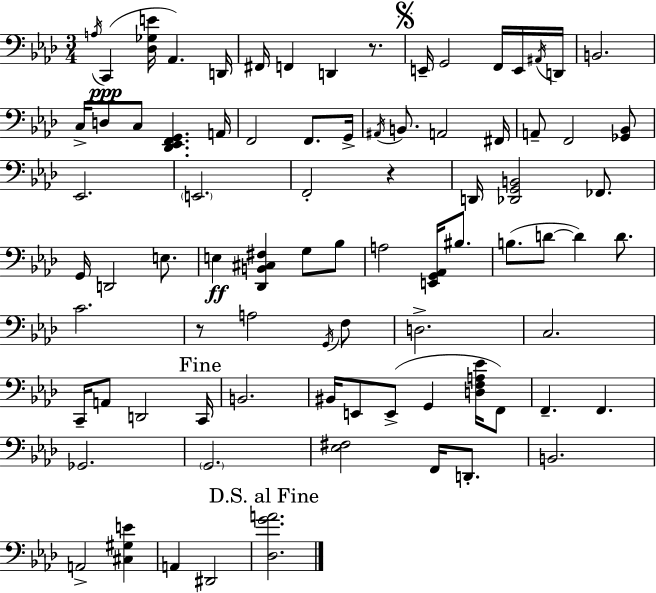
X:1
T:
M:3/4
L:1/8
K:Fm clef=bass
{/=A,/2} (!ppp!C,,2 [D,_G,=E]/2 _A,,3) =D,,/2 | ^F,,/2 =F,,2 =D,,2 z3/2 !segno!| !tenuto!=E,,/2 G,,4 F,,/2 =E,,/2 {/^A,,/2} =D,,/2 | =B,,6 |
!accent!C,/2 =D, C, [_D,,E,,F,,G,,]3 =A,,/2 | F,,4 F,,3/2 !accent!G,,/2 | {/^A,,/2} =B,,3/2 =A,,4 ^F,,/2 | !tenuto!=A,, F,,4 [_G,,B,,] |
E,,6 | =E,,6 | .F,,4 z2 | =D,,/2 [_D,,G,,=B,,]4 _F,,3/2 |
G,,/2 =D,,4 =E,3/2 | !ff!=E,2 [D,,=B,,^C,^F,]2 G, _B, | =A,4 [=E,,G,,_A,,]/2 ^B,3/2 | (=B,3/2 =D- =D2) =D3/2 |
C6 | z =A,4 {/G,,/2} F, | !accent!=D,6 | C,6 |
!tenuto!C,,/2 =A,, =D,,4 C,,/2 "^Fine"| =B,,6 | ^B,,/2 =E,, (!accent!=E,, G,,2 [=D,F,=A,_E]/2 F,,) | !tenuto!F,,3 F,,3 |
_G,,6 | G,,6 | [E,^F,]4 =F,,/2 .=D,,3/2 | =B,,6 |
!accent!=A,,4 [^C,^G,=E]2 | =A,,2 ^D,,4 | [D,G=A]6 "^D.S. al Fine"|]